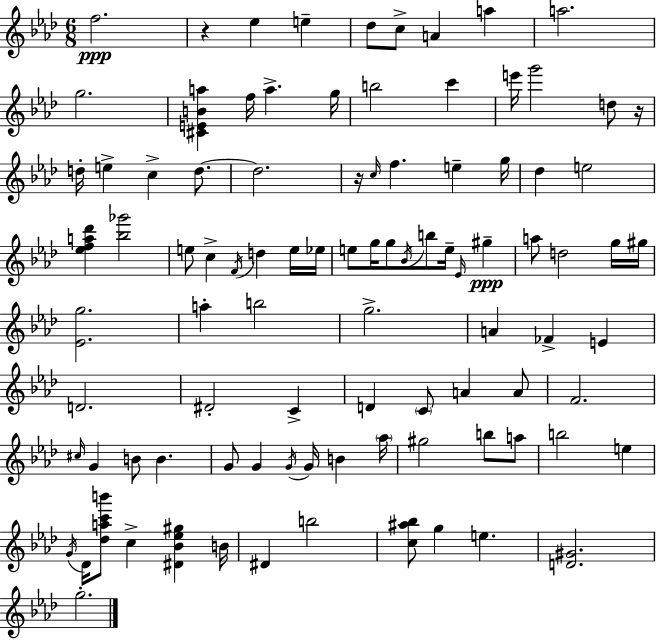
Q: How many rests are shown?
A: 3